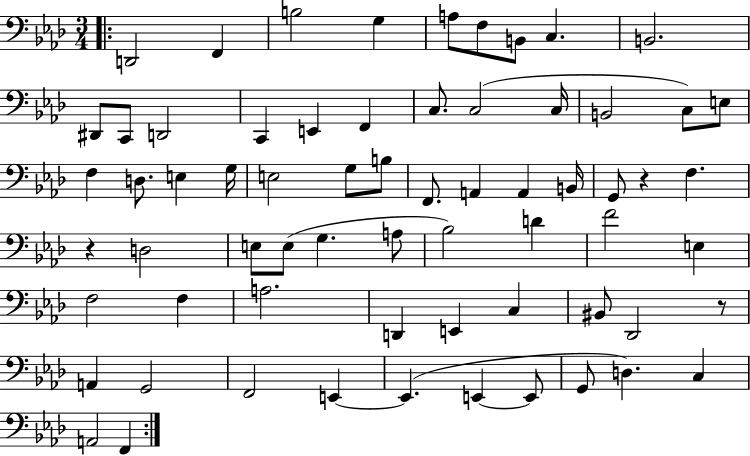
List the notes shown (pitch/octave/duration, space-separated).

D2/h F2/q B3/h G3/q A3/e F3/e B2/e C3/q. B2/h. D#2/e C2/e D2/h C2/q E2/q F2/q C3/e. C3/h C3/s B2/h C3/e E3/e F3/q D3/e. E3/q G3/s E3/h G3/e B3/e F2/e. A2/q A2/q B2/s G2/e R/q F3/q. R/q D3/h E3/e E3/e G3/q. A3/e Bb3/h D4/q F4/h E3/q F3/h F3/q A3/h. D2/q E2/q C3/q B#2/e Db2/h R/e A2/q G2/h F2/h E2/q E2/q. E2/q E2/e G2/e D3/q. C3/q A2/h F2/q